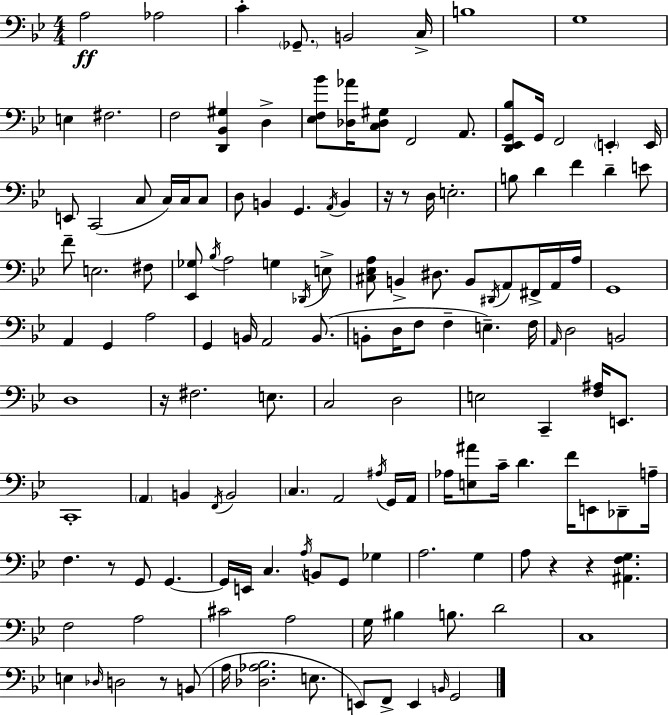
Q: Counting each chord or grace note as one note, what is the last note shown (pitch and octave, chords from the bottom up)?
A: G2